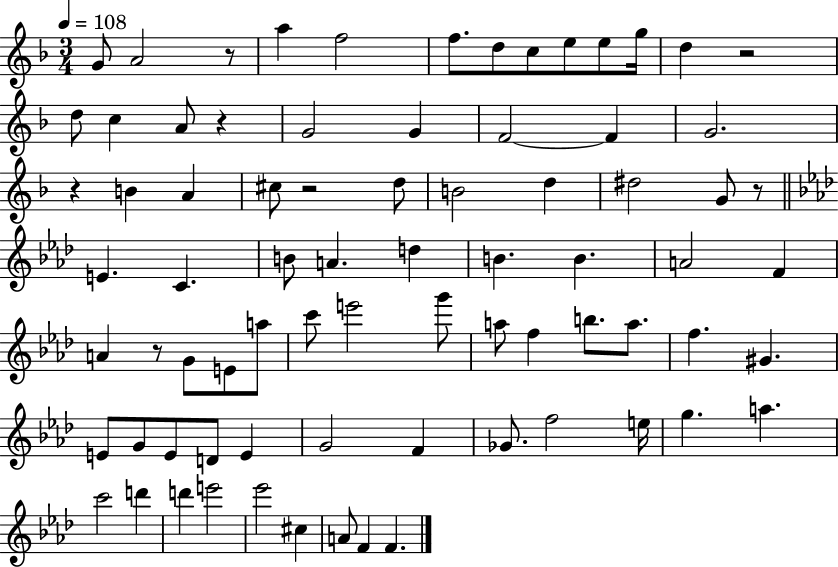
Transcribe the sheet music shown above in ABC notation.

X:1
T:
M:3/4
L:1/8
Q:1/4=108
K:F
G A4 z | a2 f4 | f3/2 d c e e g/2 | d2 z4 |
d c2 A z2 | G4 G2 | F4- F2 | G6 |
z2 =B2 A2 | ^c z4 d | =B4 d2 | ^d4 G z ||
K:Ab
=E3 C3 | =B =A3 =d2 | =B3 =B3 | =A4 F2 |
=A2 z G =E =a | c' =e'4 g' | =a f2 =b3/2 =a3/2 | f3 ^G3 |
=E G =E =D =E2 | G4 F2 | _G3/2 f4 =e/2 | g3 =a3 |
c'4 =d'2 | =d'2 =e'4 | e'4 ^c2 | =A F2 F3 |]